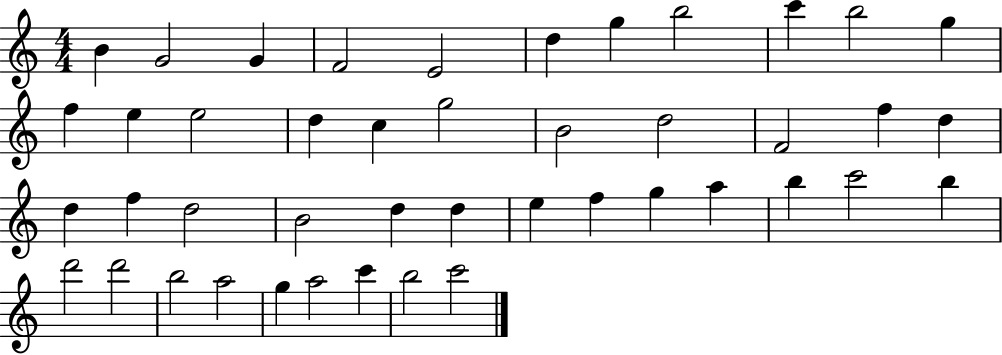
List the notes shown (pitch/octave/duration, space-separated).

B4/q G4/h G4/q F4/h E4/h D5/q G5/q B5/h C6/q B5/h G5/q F5/q E5/q E5/h D5/q C5/q G5/h B4/h D5/h F4/h F5/q D5/q D5/q F5/q D5/h B4/h D5/q D5/q E5/q F5/q G5/q A5/q B5/q C6/h B5/q D6/h D6/h B5/h A5/h G5/q A5/h C6/q B5/h C6/h